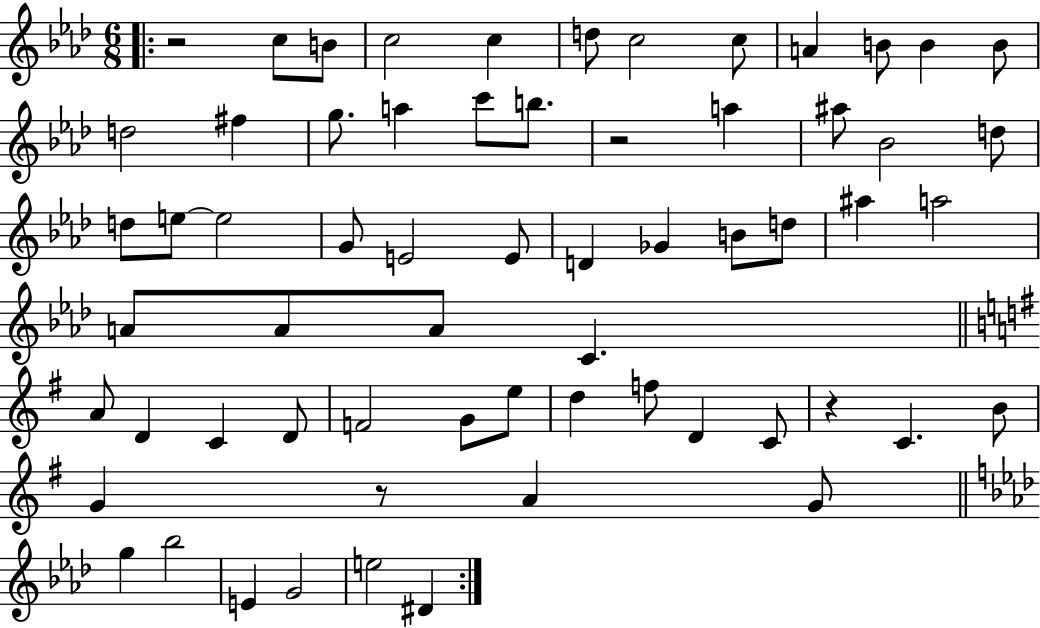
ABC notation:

X:1
T:
M:6/8
L:1/8
K:Ab
|: z4 c =B | c4 c2 | =d c4 c | =A2 =B =B2 =B |
=d4 ^f2 | g3/2 =a2 c' =b3/2 | z4 =a2 | ^a B4 =d |
=d =e- =e4 | G =E4 =E | =D2 _G2 =B =d | ^a2 =a4 |
=A =A =A C3 ||
K:G
A D2 C2 D | =F4 G e | d2 =f D2 C | z2 C3 B |
G2 z A2 G ||
K:Fm
g2 b4 | =E2 G4 | =e4 ^D2 :|